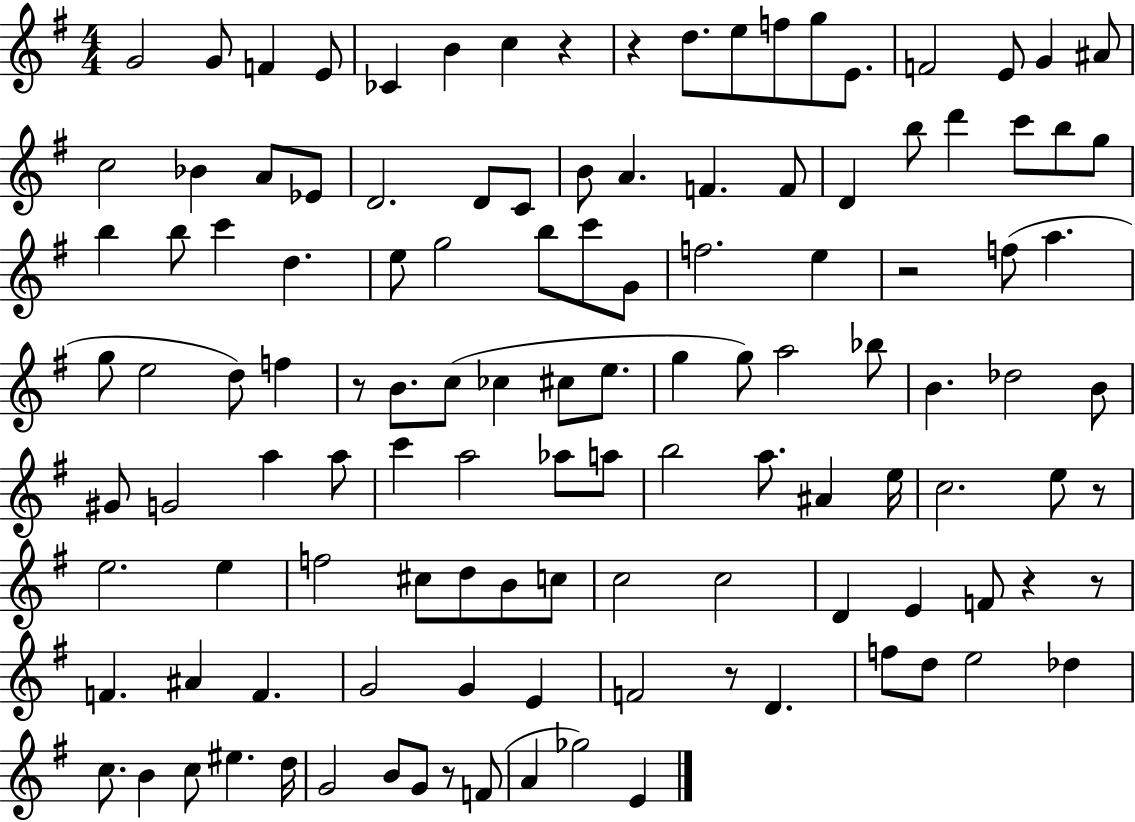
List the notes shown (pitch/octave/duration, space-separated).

G4/h G4/e F4/q E4/e Cb4/q B4/q C5/q R/q R/q D5/e. E5/e F5/e G5/e E4/e. F4/h E4/e G4/q A#4/e C5/h Bb4/q A4/e Eb4/e D4/h. D4/e C4/e B4/e A4/q. F4/q. F4/e D4/q B5/e D6/q C6/e B5/e G5/e B5/q B5/e C6/q D5/q. E5/e G5/h B5/e C6/e G4/e F5/h. E5/q R/h F5/e A5/q. G5/e E5/h D5/e F5/q R/e B4/e. C5/e Cb5/q C#5/e E5/e. G5/q G5/e A5/h Bb5/e B4/q. Db5/h B4/e G#4/e G4/h A5/q A5/e C6/q A5/h Ab5/e A5/e B5/h A5/e. A#4/q E5/s C5/h. E5/e R/e E5/h. E5/q F5/h C#5/e D5/e B4/e C5/e C5/h C5/h D4/q E4/q F4/e R/q R/e F4/q. A#4/q F4/q. G4/h G4/q E4/q F4/h R/e D4/q. F5/e D5/e E5/h Db5/q C5/e. B4/q C5/e E#5/q. D5/s G4/h B4/e G4/e R/e F4/e A4/q Gb5/h E4/q